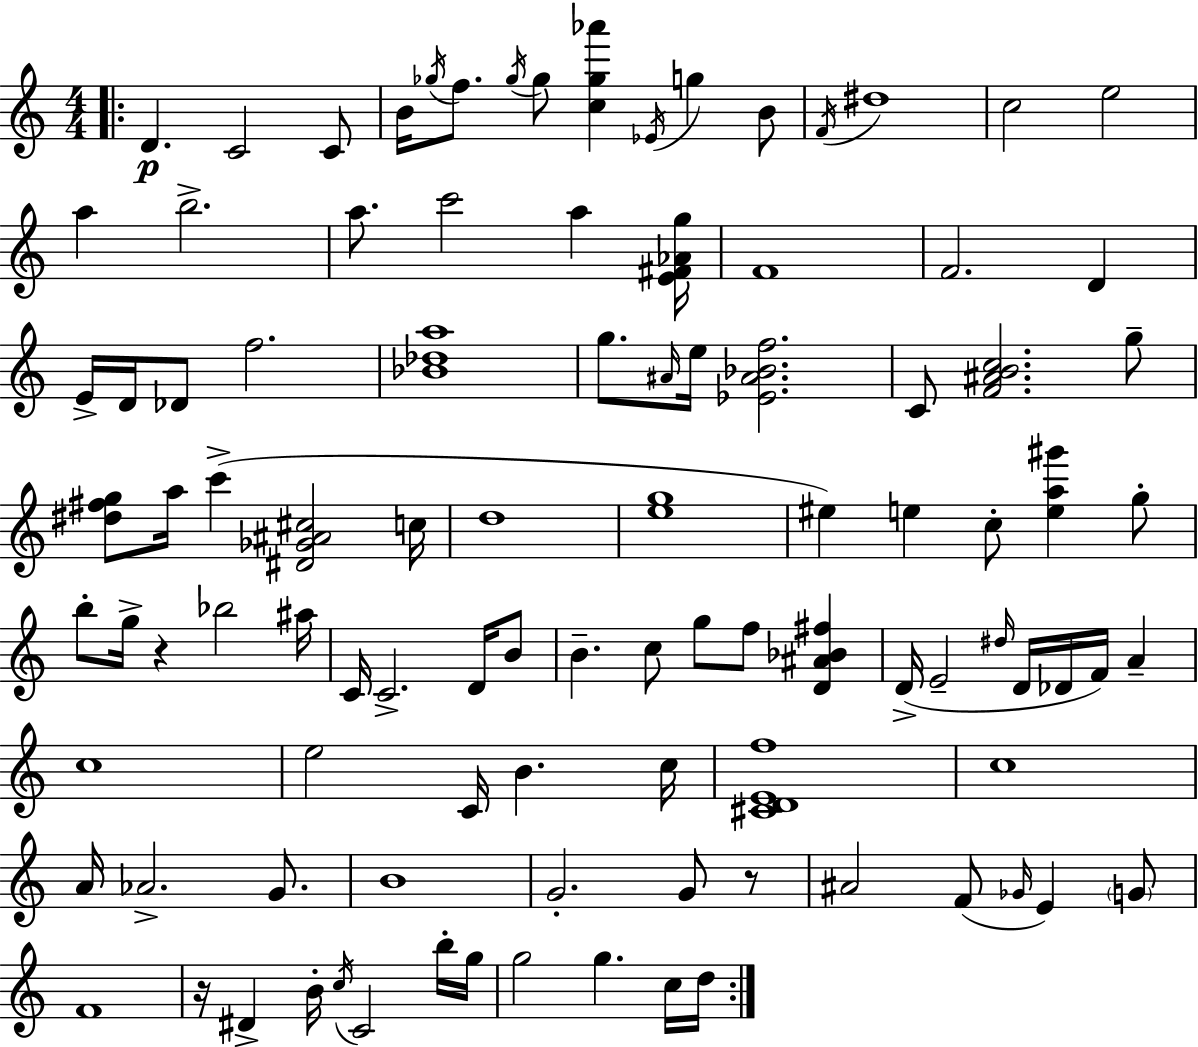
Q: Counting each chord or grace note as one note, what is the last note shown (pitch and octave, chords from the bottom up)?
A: D5